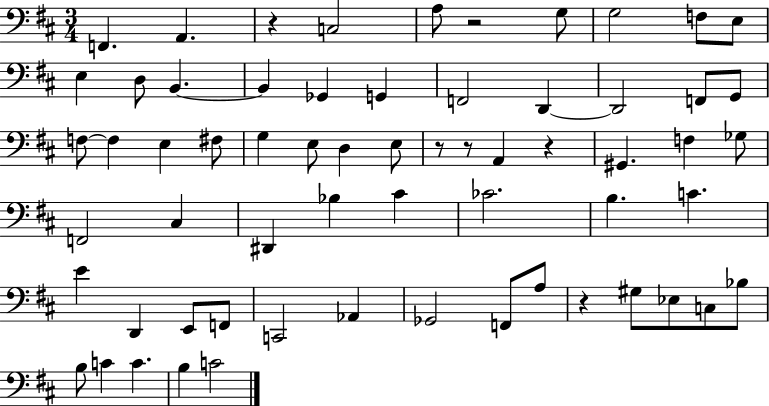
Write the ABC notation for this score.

X:1
T:
M:3/4
L:1/8
K:D clef=bass
=F,,3 A,,3 | z2 =C,4 | A, z4 G, | G,4 =F, E, |
E,2 D, B,,3- | B,,2 _G,,2 =G,,2 | =F,,4 D,,2- | D,,4 =F,, G,, |
=F,- =F,2 E,2 ^F, | G,2 E, D,2 E, | z z A,,2 z2 | ^G,,3 =F,2 _G, |
=F,,4 C,2 | ^D,,2 _B,2 C2 | _C6 | B,3 =C3 |
E2 D,,2 E,, =F,, | =C,,4 _A,,2 | _G,,4 =F,, A, | z2 ^G, _E, =C, _B, |
B, =C2 =C3 | B,2 =C4 |]